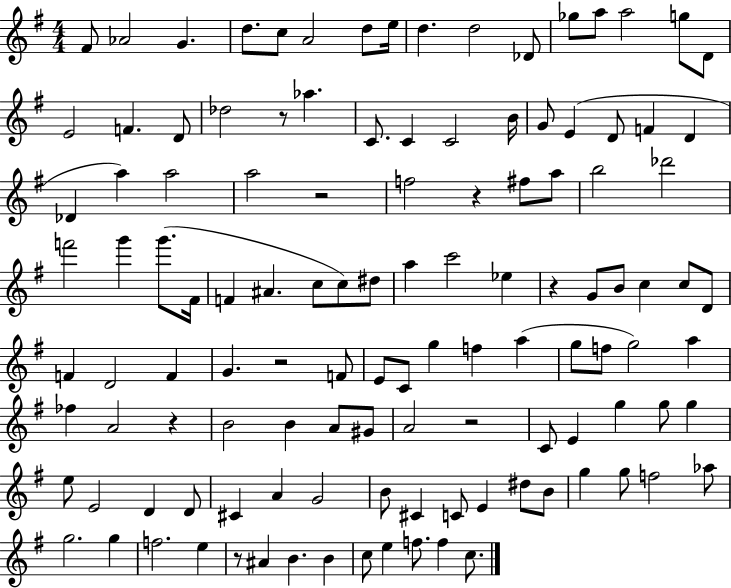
{
  \clef treble
  \numericTimeSignature
  \time 4/4
  \key g \major
  fis'8 aes'2 g'4. | d''8. c''8 a'2 d''8 e''16 | d''4. d''2 des'8 | ges''8 a''8 a''2 g''8 d'8 | \break e'2 f'4. d'8 | des''2 r8 aes''4. | c'8. c'4 c'2 b'16 | g'8 e'4( d'8 f'4 d'4 | \break des'4 a''4) a''2 | a''2 r2 | f''2 r4 fis''8 a''8 | b''2 des'''2 | \break f'''2 g'''4 g'''8.( fis'16 | f'4 ais'4. c''8 c''8) dis''8 | a''4 c'''2 ees''4 | r4 g'8 b'8 c''4 c''8 d'8 | \break f'4 d'2 f'4 | g'4. r2 f'8 | e'8 c'8 g''4 f''4 a''4( | g''8 f''8 g''2) a''4 | \break fes''4 a'2 r4 | b'2 b'4 a'8 gis'8 | a'2 r2 | c'8 e'4 g''4 g''8 g''4 | \break e''8 e'2 d'4 d'8 | cis'4 a'4 g'2 | b'8 cis'4 c'8 e'4 dis''8 b'8 | g''4 g''8 f''2 aes''8 | \break g''2. g''4 | f''2. e''4 | r8 ais'4 b'4. b'4 | c''8 e''4 f''8. f''4 c''8. | \break \bar "|."
}